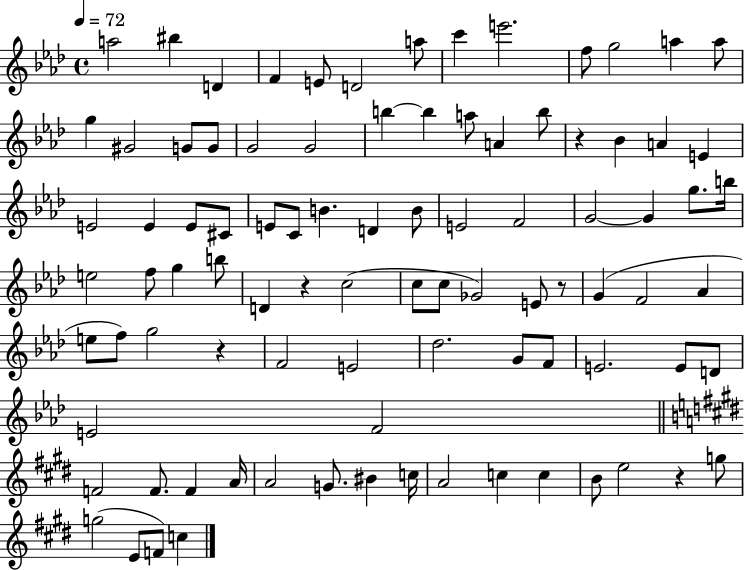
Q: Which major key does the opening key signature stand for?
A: Ab major